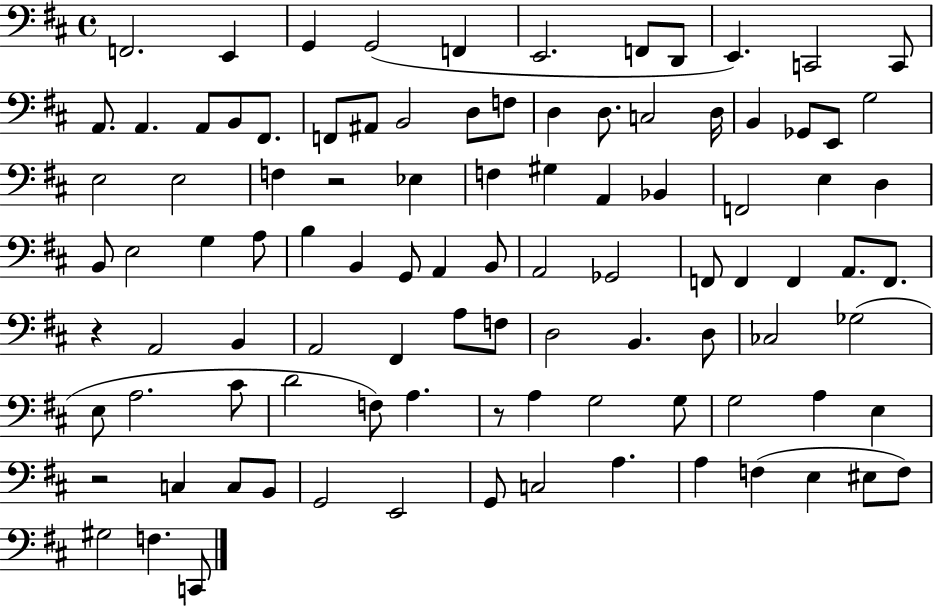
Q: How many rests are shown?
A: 4